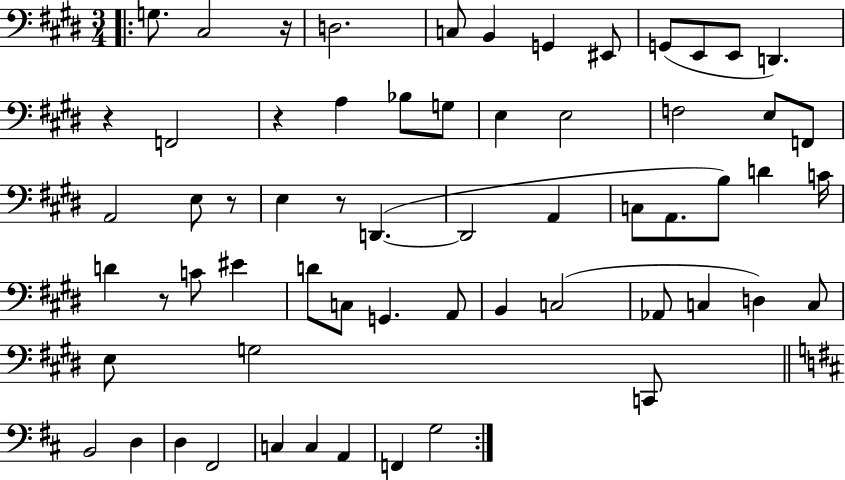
G3/e. C#3/h R/s D3/h. C3/e B2/q G2/q E#2/e G2/e E2/e E2/e D2/q. R/q F2/h R/q A3/q Bb3/e G3/e E3/q E3/h F3/h E3/e F2/e A2/h E3/e R/e E3/q R/e D2/q. D2/h A2/q C3/e A2/e. B3/e D4/q C4/s D4/q R/e C4/e E#4/q D4/e C3/e G2/q. A2/e B2/q C3/h Ab2/e C3/q D3/q C3/e E3/e G3/h C2/e B2/h D3/q D3/q F#2/h C3/q C3/q A2/q F2/q G3/h